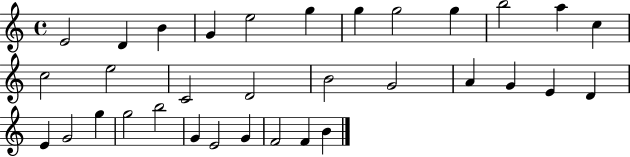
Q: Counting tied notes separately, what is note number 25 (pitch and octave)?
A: G5